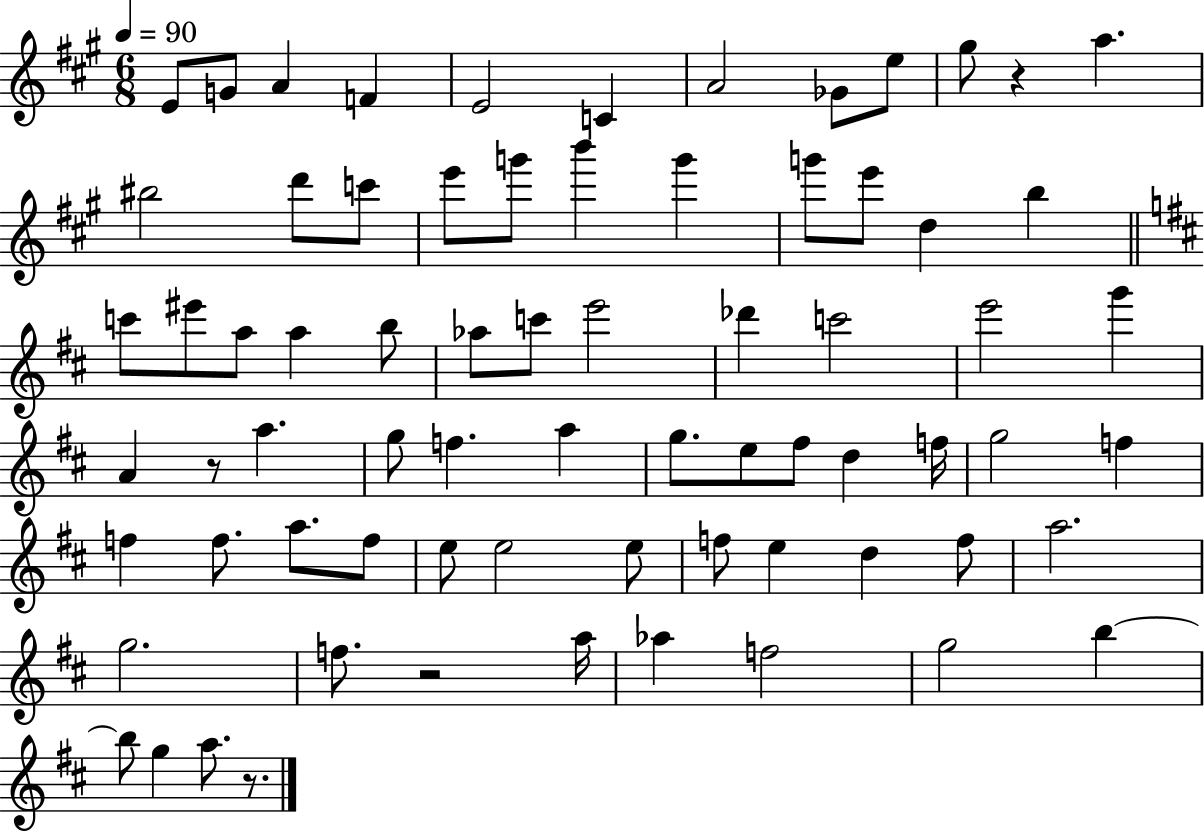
E4/e G4/e A4/q F4/q E4/h C4/q A4/h Gb4/e E5/e G#5/e R/q A5/q. B#5/h D6/e C6/e E6/e G6/e B6/q G6/q G6/e E6/e D5/q B5/q C6/e E#6/e A5/e A5/q B5/e Ab5/e C6/e E6/h Db6/q C6/h E6/h G6/q A4/q R/e A5/q. G5/e F5/q. A5/q G5/e. E5/e F#5/e D5/q F5/s G5/h F5/q F5/q F5/e. A5/e. F5/e E5/e E5/h E5/e F5/e E5/q D5/q F5/e A5/h. G5/h. F5/e. R/h A5/s Ab5/q F5/h G5/h B5/q B5/e G5/q A5/e. R/e.